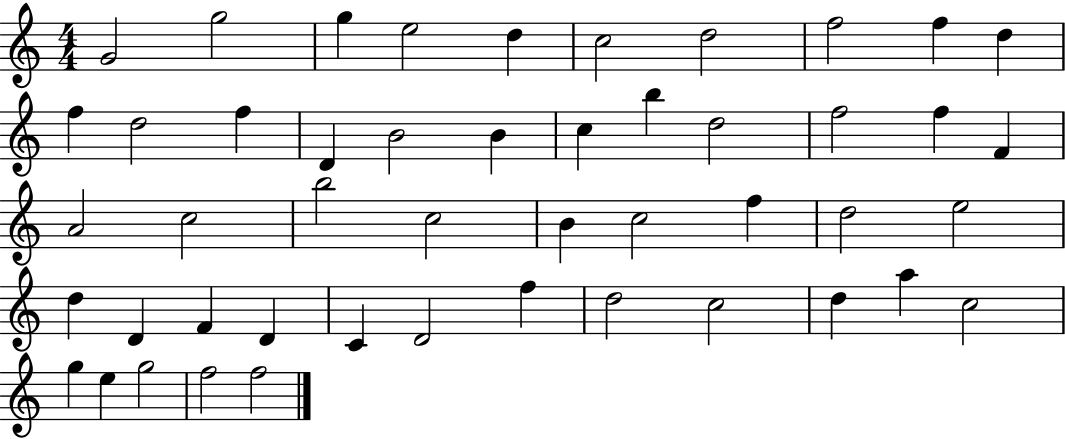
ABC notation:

X:1
T:
M:4/4
L:1/8
K:C
G4 g4 | g2 e4 d2 | c4 d4 | f4 f2 d2 |
f2 d4 f2 | D2 B4 B2 | c2 b2 d4 | f4 f2 F2 |
A4 c4 | b4 c4 | B2 c4 f2 | d4 e4 |
d2 D2 F2 D2 | C2 D4 f2 | d4 c4 | d2 a2 c4 |
g2 e2 g4 | f4 f4 |]